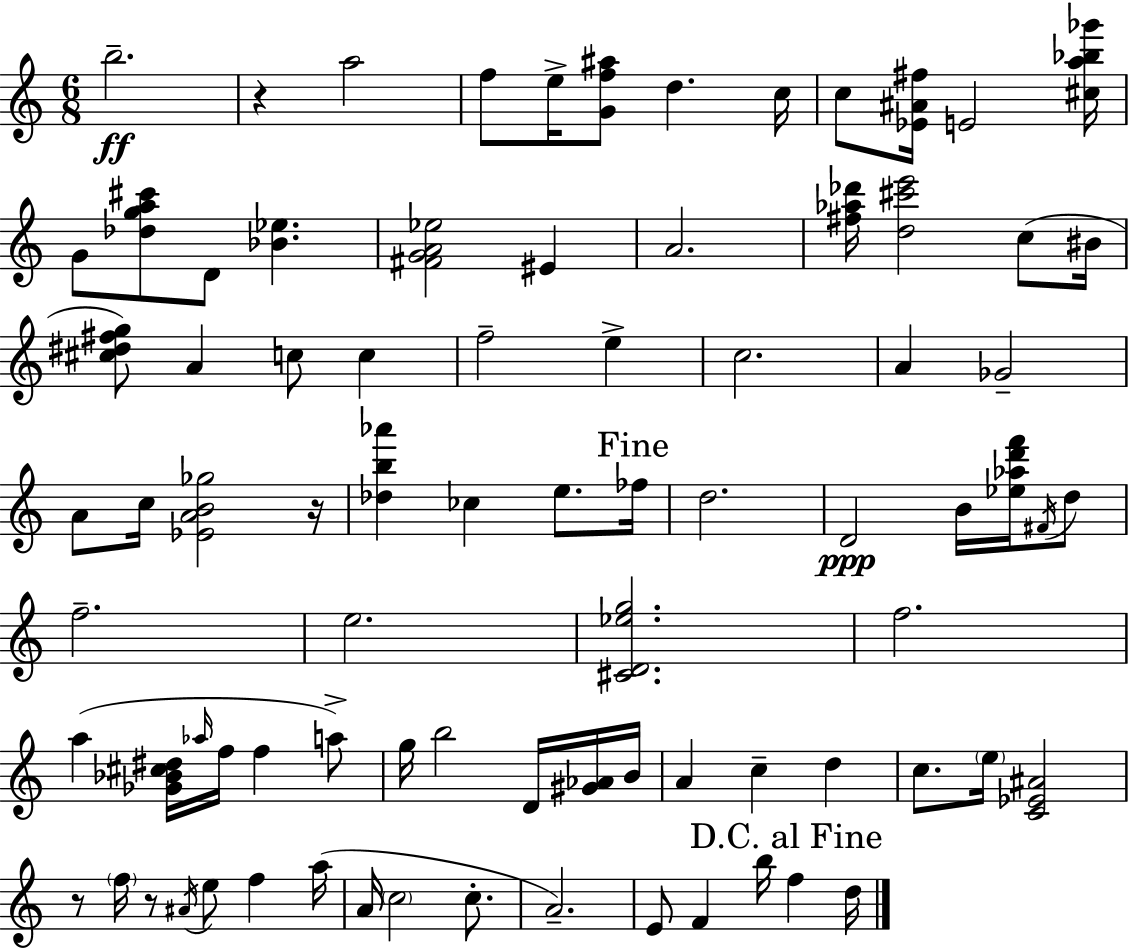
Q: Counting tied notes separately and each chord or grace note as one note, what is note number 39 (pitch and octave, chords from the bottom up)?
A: D5